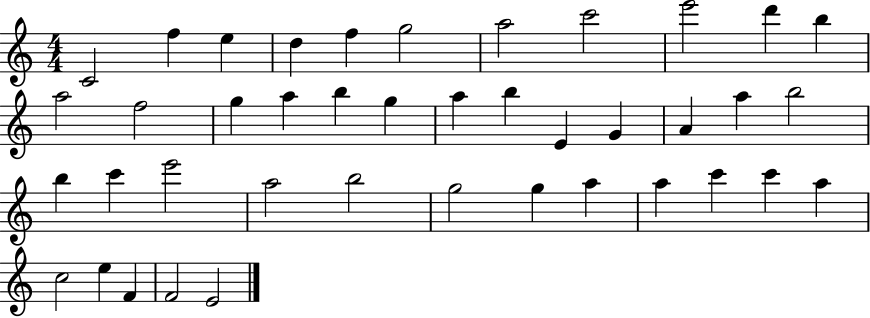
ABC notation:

X:1
T:
M:4/4
L:1/8
K:C
C4 f2 e2 | d2 f2 g4 | a4 c'4 | e'4 d'2 b2 |
a4 f4 | g2 a2 b2 g2 | a2 b2 E2 G2 | A2 a2 b4 |
b2 c'2 e'4 | a4 b4 | g4 g2 a2 | a2 c'2 c'2 a2 |
c4 e2 F2 | F4 E4 |]